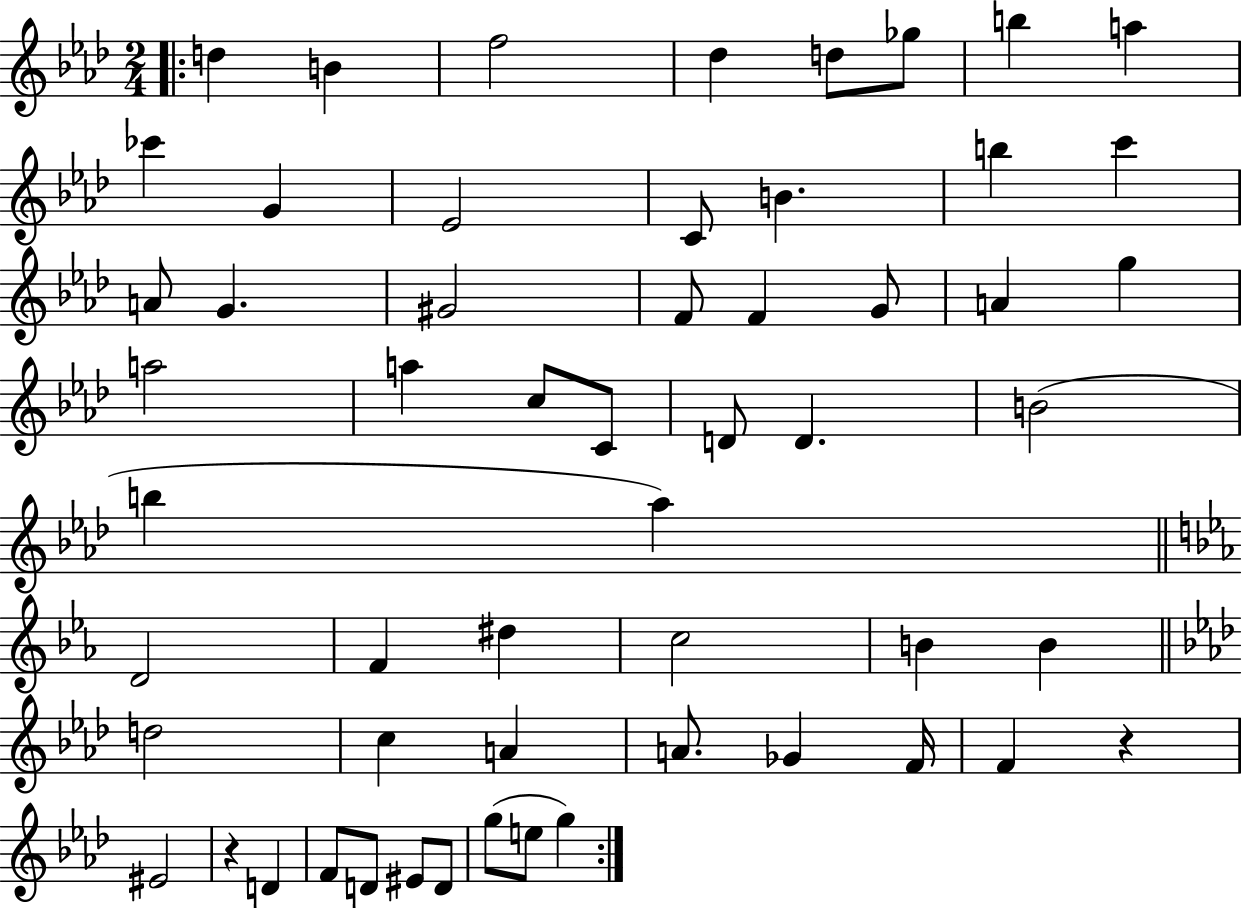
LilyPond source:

{
  \clef treble
  \numericTimeSignature
  \time 2/4
  \key aes \major
  \repeat volta 2 { \bar ".|:" d''4 b'4 | f''2 | des''4 d''8 ges''8 | b''4 a''4 | \break ces'''4 g'4 | ees'2 | c'8 b'4. | b''4 c'''4 | \break a'8 g'4. | gis'2 | f'8 f'4 g'8 | a'4 g''4 | \break a''2 | a''4 c''8 c'8 | d'8 d'4. | b'2( | \break b''4 aes''4) | \bar "||" \break \key ees \major d'2 | f'4 dis''4 | c''2 | b'4 b'4 | \break \bar "||" \break \key aes \major d''2 | c''4 a'4 | a'8. ges'4 f'16 | f'4 r4 | \break eis'2 | r4 d'4 | f'8 d'8 eis'8 d'8 | g''8( e''8 g''4) | \break }
}